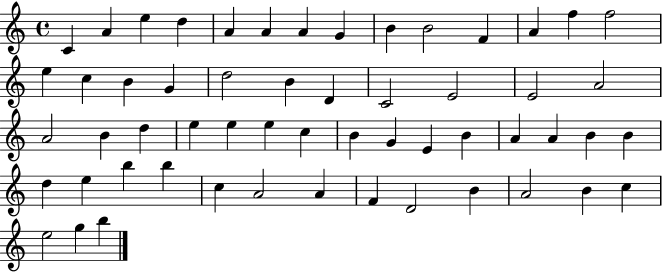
X:1
T:
M:C
L:1/8
K:C
C2 A2 e2 d2 | A2 A2 A2 G2 | B2 B4 F2 | A2 f2 f4 |
e2 c2 B2 G2 | d4 B2 D2 | C4 E4 | E4 A4 |
A4 B2 d2 | e2 e2 e2 c2 | B2 G2 E2 B2 | A2 A2 B2 B2 |
d2 e2 b2 b2 | c2 A4 A2 | F2 D4 B2 | A4 B2 c2 |
e4 g2 b2 |]